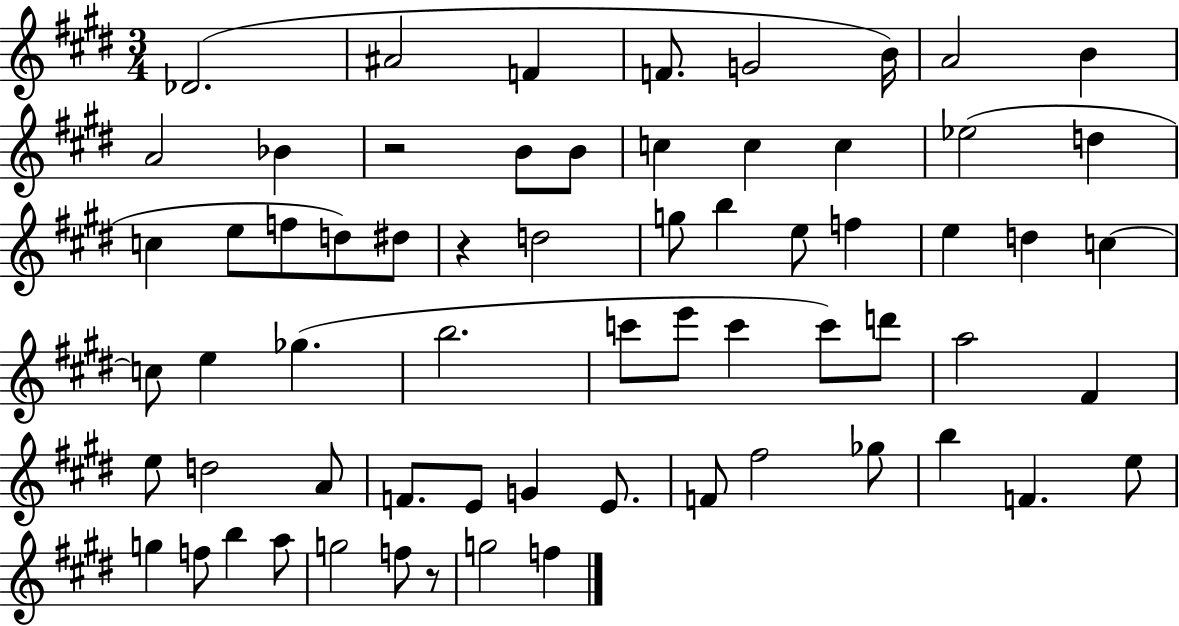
X:1
T:
M:3/4
L:1/8
K:E
(_D6 | ^A4 =F2 | =F3/2 =G4 B/2) | A4 B2 |
A4 _B2 | z4 B B | =c2 =c2 =c2 | (_e4 =d2 |
=c2 e =f =d) ^d | z2 =d4 | =g b2 e =f2 | e2 =d2 =c2- |
=c e2 (_g3 | b6 | =c' e' =c'2 =c') =d' | a4 F2 |
e =d4 A | =F3/2 E =G2 E3/2 | =F ^f4 _g | b2 =F3 e |
=g2 =f b2 a | =g4 =f z | =g4 =f2 |]